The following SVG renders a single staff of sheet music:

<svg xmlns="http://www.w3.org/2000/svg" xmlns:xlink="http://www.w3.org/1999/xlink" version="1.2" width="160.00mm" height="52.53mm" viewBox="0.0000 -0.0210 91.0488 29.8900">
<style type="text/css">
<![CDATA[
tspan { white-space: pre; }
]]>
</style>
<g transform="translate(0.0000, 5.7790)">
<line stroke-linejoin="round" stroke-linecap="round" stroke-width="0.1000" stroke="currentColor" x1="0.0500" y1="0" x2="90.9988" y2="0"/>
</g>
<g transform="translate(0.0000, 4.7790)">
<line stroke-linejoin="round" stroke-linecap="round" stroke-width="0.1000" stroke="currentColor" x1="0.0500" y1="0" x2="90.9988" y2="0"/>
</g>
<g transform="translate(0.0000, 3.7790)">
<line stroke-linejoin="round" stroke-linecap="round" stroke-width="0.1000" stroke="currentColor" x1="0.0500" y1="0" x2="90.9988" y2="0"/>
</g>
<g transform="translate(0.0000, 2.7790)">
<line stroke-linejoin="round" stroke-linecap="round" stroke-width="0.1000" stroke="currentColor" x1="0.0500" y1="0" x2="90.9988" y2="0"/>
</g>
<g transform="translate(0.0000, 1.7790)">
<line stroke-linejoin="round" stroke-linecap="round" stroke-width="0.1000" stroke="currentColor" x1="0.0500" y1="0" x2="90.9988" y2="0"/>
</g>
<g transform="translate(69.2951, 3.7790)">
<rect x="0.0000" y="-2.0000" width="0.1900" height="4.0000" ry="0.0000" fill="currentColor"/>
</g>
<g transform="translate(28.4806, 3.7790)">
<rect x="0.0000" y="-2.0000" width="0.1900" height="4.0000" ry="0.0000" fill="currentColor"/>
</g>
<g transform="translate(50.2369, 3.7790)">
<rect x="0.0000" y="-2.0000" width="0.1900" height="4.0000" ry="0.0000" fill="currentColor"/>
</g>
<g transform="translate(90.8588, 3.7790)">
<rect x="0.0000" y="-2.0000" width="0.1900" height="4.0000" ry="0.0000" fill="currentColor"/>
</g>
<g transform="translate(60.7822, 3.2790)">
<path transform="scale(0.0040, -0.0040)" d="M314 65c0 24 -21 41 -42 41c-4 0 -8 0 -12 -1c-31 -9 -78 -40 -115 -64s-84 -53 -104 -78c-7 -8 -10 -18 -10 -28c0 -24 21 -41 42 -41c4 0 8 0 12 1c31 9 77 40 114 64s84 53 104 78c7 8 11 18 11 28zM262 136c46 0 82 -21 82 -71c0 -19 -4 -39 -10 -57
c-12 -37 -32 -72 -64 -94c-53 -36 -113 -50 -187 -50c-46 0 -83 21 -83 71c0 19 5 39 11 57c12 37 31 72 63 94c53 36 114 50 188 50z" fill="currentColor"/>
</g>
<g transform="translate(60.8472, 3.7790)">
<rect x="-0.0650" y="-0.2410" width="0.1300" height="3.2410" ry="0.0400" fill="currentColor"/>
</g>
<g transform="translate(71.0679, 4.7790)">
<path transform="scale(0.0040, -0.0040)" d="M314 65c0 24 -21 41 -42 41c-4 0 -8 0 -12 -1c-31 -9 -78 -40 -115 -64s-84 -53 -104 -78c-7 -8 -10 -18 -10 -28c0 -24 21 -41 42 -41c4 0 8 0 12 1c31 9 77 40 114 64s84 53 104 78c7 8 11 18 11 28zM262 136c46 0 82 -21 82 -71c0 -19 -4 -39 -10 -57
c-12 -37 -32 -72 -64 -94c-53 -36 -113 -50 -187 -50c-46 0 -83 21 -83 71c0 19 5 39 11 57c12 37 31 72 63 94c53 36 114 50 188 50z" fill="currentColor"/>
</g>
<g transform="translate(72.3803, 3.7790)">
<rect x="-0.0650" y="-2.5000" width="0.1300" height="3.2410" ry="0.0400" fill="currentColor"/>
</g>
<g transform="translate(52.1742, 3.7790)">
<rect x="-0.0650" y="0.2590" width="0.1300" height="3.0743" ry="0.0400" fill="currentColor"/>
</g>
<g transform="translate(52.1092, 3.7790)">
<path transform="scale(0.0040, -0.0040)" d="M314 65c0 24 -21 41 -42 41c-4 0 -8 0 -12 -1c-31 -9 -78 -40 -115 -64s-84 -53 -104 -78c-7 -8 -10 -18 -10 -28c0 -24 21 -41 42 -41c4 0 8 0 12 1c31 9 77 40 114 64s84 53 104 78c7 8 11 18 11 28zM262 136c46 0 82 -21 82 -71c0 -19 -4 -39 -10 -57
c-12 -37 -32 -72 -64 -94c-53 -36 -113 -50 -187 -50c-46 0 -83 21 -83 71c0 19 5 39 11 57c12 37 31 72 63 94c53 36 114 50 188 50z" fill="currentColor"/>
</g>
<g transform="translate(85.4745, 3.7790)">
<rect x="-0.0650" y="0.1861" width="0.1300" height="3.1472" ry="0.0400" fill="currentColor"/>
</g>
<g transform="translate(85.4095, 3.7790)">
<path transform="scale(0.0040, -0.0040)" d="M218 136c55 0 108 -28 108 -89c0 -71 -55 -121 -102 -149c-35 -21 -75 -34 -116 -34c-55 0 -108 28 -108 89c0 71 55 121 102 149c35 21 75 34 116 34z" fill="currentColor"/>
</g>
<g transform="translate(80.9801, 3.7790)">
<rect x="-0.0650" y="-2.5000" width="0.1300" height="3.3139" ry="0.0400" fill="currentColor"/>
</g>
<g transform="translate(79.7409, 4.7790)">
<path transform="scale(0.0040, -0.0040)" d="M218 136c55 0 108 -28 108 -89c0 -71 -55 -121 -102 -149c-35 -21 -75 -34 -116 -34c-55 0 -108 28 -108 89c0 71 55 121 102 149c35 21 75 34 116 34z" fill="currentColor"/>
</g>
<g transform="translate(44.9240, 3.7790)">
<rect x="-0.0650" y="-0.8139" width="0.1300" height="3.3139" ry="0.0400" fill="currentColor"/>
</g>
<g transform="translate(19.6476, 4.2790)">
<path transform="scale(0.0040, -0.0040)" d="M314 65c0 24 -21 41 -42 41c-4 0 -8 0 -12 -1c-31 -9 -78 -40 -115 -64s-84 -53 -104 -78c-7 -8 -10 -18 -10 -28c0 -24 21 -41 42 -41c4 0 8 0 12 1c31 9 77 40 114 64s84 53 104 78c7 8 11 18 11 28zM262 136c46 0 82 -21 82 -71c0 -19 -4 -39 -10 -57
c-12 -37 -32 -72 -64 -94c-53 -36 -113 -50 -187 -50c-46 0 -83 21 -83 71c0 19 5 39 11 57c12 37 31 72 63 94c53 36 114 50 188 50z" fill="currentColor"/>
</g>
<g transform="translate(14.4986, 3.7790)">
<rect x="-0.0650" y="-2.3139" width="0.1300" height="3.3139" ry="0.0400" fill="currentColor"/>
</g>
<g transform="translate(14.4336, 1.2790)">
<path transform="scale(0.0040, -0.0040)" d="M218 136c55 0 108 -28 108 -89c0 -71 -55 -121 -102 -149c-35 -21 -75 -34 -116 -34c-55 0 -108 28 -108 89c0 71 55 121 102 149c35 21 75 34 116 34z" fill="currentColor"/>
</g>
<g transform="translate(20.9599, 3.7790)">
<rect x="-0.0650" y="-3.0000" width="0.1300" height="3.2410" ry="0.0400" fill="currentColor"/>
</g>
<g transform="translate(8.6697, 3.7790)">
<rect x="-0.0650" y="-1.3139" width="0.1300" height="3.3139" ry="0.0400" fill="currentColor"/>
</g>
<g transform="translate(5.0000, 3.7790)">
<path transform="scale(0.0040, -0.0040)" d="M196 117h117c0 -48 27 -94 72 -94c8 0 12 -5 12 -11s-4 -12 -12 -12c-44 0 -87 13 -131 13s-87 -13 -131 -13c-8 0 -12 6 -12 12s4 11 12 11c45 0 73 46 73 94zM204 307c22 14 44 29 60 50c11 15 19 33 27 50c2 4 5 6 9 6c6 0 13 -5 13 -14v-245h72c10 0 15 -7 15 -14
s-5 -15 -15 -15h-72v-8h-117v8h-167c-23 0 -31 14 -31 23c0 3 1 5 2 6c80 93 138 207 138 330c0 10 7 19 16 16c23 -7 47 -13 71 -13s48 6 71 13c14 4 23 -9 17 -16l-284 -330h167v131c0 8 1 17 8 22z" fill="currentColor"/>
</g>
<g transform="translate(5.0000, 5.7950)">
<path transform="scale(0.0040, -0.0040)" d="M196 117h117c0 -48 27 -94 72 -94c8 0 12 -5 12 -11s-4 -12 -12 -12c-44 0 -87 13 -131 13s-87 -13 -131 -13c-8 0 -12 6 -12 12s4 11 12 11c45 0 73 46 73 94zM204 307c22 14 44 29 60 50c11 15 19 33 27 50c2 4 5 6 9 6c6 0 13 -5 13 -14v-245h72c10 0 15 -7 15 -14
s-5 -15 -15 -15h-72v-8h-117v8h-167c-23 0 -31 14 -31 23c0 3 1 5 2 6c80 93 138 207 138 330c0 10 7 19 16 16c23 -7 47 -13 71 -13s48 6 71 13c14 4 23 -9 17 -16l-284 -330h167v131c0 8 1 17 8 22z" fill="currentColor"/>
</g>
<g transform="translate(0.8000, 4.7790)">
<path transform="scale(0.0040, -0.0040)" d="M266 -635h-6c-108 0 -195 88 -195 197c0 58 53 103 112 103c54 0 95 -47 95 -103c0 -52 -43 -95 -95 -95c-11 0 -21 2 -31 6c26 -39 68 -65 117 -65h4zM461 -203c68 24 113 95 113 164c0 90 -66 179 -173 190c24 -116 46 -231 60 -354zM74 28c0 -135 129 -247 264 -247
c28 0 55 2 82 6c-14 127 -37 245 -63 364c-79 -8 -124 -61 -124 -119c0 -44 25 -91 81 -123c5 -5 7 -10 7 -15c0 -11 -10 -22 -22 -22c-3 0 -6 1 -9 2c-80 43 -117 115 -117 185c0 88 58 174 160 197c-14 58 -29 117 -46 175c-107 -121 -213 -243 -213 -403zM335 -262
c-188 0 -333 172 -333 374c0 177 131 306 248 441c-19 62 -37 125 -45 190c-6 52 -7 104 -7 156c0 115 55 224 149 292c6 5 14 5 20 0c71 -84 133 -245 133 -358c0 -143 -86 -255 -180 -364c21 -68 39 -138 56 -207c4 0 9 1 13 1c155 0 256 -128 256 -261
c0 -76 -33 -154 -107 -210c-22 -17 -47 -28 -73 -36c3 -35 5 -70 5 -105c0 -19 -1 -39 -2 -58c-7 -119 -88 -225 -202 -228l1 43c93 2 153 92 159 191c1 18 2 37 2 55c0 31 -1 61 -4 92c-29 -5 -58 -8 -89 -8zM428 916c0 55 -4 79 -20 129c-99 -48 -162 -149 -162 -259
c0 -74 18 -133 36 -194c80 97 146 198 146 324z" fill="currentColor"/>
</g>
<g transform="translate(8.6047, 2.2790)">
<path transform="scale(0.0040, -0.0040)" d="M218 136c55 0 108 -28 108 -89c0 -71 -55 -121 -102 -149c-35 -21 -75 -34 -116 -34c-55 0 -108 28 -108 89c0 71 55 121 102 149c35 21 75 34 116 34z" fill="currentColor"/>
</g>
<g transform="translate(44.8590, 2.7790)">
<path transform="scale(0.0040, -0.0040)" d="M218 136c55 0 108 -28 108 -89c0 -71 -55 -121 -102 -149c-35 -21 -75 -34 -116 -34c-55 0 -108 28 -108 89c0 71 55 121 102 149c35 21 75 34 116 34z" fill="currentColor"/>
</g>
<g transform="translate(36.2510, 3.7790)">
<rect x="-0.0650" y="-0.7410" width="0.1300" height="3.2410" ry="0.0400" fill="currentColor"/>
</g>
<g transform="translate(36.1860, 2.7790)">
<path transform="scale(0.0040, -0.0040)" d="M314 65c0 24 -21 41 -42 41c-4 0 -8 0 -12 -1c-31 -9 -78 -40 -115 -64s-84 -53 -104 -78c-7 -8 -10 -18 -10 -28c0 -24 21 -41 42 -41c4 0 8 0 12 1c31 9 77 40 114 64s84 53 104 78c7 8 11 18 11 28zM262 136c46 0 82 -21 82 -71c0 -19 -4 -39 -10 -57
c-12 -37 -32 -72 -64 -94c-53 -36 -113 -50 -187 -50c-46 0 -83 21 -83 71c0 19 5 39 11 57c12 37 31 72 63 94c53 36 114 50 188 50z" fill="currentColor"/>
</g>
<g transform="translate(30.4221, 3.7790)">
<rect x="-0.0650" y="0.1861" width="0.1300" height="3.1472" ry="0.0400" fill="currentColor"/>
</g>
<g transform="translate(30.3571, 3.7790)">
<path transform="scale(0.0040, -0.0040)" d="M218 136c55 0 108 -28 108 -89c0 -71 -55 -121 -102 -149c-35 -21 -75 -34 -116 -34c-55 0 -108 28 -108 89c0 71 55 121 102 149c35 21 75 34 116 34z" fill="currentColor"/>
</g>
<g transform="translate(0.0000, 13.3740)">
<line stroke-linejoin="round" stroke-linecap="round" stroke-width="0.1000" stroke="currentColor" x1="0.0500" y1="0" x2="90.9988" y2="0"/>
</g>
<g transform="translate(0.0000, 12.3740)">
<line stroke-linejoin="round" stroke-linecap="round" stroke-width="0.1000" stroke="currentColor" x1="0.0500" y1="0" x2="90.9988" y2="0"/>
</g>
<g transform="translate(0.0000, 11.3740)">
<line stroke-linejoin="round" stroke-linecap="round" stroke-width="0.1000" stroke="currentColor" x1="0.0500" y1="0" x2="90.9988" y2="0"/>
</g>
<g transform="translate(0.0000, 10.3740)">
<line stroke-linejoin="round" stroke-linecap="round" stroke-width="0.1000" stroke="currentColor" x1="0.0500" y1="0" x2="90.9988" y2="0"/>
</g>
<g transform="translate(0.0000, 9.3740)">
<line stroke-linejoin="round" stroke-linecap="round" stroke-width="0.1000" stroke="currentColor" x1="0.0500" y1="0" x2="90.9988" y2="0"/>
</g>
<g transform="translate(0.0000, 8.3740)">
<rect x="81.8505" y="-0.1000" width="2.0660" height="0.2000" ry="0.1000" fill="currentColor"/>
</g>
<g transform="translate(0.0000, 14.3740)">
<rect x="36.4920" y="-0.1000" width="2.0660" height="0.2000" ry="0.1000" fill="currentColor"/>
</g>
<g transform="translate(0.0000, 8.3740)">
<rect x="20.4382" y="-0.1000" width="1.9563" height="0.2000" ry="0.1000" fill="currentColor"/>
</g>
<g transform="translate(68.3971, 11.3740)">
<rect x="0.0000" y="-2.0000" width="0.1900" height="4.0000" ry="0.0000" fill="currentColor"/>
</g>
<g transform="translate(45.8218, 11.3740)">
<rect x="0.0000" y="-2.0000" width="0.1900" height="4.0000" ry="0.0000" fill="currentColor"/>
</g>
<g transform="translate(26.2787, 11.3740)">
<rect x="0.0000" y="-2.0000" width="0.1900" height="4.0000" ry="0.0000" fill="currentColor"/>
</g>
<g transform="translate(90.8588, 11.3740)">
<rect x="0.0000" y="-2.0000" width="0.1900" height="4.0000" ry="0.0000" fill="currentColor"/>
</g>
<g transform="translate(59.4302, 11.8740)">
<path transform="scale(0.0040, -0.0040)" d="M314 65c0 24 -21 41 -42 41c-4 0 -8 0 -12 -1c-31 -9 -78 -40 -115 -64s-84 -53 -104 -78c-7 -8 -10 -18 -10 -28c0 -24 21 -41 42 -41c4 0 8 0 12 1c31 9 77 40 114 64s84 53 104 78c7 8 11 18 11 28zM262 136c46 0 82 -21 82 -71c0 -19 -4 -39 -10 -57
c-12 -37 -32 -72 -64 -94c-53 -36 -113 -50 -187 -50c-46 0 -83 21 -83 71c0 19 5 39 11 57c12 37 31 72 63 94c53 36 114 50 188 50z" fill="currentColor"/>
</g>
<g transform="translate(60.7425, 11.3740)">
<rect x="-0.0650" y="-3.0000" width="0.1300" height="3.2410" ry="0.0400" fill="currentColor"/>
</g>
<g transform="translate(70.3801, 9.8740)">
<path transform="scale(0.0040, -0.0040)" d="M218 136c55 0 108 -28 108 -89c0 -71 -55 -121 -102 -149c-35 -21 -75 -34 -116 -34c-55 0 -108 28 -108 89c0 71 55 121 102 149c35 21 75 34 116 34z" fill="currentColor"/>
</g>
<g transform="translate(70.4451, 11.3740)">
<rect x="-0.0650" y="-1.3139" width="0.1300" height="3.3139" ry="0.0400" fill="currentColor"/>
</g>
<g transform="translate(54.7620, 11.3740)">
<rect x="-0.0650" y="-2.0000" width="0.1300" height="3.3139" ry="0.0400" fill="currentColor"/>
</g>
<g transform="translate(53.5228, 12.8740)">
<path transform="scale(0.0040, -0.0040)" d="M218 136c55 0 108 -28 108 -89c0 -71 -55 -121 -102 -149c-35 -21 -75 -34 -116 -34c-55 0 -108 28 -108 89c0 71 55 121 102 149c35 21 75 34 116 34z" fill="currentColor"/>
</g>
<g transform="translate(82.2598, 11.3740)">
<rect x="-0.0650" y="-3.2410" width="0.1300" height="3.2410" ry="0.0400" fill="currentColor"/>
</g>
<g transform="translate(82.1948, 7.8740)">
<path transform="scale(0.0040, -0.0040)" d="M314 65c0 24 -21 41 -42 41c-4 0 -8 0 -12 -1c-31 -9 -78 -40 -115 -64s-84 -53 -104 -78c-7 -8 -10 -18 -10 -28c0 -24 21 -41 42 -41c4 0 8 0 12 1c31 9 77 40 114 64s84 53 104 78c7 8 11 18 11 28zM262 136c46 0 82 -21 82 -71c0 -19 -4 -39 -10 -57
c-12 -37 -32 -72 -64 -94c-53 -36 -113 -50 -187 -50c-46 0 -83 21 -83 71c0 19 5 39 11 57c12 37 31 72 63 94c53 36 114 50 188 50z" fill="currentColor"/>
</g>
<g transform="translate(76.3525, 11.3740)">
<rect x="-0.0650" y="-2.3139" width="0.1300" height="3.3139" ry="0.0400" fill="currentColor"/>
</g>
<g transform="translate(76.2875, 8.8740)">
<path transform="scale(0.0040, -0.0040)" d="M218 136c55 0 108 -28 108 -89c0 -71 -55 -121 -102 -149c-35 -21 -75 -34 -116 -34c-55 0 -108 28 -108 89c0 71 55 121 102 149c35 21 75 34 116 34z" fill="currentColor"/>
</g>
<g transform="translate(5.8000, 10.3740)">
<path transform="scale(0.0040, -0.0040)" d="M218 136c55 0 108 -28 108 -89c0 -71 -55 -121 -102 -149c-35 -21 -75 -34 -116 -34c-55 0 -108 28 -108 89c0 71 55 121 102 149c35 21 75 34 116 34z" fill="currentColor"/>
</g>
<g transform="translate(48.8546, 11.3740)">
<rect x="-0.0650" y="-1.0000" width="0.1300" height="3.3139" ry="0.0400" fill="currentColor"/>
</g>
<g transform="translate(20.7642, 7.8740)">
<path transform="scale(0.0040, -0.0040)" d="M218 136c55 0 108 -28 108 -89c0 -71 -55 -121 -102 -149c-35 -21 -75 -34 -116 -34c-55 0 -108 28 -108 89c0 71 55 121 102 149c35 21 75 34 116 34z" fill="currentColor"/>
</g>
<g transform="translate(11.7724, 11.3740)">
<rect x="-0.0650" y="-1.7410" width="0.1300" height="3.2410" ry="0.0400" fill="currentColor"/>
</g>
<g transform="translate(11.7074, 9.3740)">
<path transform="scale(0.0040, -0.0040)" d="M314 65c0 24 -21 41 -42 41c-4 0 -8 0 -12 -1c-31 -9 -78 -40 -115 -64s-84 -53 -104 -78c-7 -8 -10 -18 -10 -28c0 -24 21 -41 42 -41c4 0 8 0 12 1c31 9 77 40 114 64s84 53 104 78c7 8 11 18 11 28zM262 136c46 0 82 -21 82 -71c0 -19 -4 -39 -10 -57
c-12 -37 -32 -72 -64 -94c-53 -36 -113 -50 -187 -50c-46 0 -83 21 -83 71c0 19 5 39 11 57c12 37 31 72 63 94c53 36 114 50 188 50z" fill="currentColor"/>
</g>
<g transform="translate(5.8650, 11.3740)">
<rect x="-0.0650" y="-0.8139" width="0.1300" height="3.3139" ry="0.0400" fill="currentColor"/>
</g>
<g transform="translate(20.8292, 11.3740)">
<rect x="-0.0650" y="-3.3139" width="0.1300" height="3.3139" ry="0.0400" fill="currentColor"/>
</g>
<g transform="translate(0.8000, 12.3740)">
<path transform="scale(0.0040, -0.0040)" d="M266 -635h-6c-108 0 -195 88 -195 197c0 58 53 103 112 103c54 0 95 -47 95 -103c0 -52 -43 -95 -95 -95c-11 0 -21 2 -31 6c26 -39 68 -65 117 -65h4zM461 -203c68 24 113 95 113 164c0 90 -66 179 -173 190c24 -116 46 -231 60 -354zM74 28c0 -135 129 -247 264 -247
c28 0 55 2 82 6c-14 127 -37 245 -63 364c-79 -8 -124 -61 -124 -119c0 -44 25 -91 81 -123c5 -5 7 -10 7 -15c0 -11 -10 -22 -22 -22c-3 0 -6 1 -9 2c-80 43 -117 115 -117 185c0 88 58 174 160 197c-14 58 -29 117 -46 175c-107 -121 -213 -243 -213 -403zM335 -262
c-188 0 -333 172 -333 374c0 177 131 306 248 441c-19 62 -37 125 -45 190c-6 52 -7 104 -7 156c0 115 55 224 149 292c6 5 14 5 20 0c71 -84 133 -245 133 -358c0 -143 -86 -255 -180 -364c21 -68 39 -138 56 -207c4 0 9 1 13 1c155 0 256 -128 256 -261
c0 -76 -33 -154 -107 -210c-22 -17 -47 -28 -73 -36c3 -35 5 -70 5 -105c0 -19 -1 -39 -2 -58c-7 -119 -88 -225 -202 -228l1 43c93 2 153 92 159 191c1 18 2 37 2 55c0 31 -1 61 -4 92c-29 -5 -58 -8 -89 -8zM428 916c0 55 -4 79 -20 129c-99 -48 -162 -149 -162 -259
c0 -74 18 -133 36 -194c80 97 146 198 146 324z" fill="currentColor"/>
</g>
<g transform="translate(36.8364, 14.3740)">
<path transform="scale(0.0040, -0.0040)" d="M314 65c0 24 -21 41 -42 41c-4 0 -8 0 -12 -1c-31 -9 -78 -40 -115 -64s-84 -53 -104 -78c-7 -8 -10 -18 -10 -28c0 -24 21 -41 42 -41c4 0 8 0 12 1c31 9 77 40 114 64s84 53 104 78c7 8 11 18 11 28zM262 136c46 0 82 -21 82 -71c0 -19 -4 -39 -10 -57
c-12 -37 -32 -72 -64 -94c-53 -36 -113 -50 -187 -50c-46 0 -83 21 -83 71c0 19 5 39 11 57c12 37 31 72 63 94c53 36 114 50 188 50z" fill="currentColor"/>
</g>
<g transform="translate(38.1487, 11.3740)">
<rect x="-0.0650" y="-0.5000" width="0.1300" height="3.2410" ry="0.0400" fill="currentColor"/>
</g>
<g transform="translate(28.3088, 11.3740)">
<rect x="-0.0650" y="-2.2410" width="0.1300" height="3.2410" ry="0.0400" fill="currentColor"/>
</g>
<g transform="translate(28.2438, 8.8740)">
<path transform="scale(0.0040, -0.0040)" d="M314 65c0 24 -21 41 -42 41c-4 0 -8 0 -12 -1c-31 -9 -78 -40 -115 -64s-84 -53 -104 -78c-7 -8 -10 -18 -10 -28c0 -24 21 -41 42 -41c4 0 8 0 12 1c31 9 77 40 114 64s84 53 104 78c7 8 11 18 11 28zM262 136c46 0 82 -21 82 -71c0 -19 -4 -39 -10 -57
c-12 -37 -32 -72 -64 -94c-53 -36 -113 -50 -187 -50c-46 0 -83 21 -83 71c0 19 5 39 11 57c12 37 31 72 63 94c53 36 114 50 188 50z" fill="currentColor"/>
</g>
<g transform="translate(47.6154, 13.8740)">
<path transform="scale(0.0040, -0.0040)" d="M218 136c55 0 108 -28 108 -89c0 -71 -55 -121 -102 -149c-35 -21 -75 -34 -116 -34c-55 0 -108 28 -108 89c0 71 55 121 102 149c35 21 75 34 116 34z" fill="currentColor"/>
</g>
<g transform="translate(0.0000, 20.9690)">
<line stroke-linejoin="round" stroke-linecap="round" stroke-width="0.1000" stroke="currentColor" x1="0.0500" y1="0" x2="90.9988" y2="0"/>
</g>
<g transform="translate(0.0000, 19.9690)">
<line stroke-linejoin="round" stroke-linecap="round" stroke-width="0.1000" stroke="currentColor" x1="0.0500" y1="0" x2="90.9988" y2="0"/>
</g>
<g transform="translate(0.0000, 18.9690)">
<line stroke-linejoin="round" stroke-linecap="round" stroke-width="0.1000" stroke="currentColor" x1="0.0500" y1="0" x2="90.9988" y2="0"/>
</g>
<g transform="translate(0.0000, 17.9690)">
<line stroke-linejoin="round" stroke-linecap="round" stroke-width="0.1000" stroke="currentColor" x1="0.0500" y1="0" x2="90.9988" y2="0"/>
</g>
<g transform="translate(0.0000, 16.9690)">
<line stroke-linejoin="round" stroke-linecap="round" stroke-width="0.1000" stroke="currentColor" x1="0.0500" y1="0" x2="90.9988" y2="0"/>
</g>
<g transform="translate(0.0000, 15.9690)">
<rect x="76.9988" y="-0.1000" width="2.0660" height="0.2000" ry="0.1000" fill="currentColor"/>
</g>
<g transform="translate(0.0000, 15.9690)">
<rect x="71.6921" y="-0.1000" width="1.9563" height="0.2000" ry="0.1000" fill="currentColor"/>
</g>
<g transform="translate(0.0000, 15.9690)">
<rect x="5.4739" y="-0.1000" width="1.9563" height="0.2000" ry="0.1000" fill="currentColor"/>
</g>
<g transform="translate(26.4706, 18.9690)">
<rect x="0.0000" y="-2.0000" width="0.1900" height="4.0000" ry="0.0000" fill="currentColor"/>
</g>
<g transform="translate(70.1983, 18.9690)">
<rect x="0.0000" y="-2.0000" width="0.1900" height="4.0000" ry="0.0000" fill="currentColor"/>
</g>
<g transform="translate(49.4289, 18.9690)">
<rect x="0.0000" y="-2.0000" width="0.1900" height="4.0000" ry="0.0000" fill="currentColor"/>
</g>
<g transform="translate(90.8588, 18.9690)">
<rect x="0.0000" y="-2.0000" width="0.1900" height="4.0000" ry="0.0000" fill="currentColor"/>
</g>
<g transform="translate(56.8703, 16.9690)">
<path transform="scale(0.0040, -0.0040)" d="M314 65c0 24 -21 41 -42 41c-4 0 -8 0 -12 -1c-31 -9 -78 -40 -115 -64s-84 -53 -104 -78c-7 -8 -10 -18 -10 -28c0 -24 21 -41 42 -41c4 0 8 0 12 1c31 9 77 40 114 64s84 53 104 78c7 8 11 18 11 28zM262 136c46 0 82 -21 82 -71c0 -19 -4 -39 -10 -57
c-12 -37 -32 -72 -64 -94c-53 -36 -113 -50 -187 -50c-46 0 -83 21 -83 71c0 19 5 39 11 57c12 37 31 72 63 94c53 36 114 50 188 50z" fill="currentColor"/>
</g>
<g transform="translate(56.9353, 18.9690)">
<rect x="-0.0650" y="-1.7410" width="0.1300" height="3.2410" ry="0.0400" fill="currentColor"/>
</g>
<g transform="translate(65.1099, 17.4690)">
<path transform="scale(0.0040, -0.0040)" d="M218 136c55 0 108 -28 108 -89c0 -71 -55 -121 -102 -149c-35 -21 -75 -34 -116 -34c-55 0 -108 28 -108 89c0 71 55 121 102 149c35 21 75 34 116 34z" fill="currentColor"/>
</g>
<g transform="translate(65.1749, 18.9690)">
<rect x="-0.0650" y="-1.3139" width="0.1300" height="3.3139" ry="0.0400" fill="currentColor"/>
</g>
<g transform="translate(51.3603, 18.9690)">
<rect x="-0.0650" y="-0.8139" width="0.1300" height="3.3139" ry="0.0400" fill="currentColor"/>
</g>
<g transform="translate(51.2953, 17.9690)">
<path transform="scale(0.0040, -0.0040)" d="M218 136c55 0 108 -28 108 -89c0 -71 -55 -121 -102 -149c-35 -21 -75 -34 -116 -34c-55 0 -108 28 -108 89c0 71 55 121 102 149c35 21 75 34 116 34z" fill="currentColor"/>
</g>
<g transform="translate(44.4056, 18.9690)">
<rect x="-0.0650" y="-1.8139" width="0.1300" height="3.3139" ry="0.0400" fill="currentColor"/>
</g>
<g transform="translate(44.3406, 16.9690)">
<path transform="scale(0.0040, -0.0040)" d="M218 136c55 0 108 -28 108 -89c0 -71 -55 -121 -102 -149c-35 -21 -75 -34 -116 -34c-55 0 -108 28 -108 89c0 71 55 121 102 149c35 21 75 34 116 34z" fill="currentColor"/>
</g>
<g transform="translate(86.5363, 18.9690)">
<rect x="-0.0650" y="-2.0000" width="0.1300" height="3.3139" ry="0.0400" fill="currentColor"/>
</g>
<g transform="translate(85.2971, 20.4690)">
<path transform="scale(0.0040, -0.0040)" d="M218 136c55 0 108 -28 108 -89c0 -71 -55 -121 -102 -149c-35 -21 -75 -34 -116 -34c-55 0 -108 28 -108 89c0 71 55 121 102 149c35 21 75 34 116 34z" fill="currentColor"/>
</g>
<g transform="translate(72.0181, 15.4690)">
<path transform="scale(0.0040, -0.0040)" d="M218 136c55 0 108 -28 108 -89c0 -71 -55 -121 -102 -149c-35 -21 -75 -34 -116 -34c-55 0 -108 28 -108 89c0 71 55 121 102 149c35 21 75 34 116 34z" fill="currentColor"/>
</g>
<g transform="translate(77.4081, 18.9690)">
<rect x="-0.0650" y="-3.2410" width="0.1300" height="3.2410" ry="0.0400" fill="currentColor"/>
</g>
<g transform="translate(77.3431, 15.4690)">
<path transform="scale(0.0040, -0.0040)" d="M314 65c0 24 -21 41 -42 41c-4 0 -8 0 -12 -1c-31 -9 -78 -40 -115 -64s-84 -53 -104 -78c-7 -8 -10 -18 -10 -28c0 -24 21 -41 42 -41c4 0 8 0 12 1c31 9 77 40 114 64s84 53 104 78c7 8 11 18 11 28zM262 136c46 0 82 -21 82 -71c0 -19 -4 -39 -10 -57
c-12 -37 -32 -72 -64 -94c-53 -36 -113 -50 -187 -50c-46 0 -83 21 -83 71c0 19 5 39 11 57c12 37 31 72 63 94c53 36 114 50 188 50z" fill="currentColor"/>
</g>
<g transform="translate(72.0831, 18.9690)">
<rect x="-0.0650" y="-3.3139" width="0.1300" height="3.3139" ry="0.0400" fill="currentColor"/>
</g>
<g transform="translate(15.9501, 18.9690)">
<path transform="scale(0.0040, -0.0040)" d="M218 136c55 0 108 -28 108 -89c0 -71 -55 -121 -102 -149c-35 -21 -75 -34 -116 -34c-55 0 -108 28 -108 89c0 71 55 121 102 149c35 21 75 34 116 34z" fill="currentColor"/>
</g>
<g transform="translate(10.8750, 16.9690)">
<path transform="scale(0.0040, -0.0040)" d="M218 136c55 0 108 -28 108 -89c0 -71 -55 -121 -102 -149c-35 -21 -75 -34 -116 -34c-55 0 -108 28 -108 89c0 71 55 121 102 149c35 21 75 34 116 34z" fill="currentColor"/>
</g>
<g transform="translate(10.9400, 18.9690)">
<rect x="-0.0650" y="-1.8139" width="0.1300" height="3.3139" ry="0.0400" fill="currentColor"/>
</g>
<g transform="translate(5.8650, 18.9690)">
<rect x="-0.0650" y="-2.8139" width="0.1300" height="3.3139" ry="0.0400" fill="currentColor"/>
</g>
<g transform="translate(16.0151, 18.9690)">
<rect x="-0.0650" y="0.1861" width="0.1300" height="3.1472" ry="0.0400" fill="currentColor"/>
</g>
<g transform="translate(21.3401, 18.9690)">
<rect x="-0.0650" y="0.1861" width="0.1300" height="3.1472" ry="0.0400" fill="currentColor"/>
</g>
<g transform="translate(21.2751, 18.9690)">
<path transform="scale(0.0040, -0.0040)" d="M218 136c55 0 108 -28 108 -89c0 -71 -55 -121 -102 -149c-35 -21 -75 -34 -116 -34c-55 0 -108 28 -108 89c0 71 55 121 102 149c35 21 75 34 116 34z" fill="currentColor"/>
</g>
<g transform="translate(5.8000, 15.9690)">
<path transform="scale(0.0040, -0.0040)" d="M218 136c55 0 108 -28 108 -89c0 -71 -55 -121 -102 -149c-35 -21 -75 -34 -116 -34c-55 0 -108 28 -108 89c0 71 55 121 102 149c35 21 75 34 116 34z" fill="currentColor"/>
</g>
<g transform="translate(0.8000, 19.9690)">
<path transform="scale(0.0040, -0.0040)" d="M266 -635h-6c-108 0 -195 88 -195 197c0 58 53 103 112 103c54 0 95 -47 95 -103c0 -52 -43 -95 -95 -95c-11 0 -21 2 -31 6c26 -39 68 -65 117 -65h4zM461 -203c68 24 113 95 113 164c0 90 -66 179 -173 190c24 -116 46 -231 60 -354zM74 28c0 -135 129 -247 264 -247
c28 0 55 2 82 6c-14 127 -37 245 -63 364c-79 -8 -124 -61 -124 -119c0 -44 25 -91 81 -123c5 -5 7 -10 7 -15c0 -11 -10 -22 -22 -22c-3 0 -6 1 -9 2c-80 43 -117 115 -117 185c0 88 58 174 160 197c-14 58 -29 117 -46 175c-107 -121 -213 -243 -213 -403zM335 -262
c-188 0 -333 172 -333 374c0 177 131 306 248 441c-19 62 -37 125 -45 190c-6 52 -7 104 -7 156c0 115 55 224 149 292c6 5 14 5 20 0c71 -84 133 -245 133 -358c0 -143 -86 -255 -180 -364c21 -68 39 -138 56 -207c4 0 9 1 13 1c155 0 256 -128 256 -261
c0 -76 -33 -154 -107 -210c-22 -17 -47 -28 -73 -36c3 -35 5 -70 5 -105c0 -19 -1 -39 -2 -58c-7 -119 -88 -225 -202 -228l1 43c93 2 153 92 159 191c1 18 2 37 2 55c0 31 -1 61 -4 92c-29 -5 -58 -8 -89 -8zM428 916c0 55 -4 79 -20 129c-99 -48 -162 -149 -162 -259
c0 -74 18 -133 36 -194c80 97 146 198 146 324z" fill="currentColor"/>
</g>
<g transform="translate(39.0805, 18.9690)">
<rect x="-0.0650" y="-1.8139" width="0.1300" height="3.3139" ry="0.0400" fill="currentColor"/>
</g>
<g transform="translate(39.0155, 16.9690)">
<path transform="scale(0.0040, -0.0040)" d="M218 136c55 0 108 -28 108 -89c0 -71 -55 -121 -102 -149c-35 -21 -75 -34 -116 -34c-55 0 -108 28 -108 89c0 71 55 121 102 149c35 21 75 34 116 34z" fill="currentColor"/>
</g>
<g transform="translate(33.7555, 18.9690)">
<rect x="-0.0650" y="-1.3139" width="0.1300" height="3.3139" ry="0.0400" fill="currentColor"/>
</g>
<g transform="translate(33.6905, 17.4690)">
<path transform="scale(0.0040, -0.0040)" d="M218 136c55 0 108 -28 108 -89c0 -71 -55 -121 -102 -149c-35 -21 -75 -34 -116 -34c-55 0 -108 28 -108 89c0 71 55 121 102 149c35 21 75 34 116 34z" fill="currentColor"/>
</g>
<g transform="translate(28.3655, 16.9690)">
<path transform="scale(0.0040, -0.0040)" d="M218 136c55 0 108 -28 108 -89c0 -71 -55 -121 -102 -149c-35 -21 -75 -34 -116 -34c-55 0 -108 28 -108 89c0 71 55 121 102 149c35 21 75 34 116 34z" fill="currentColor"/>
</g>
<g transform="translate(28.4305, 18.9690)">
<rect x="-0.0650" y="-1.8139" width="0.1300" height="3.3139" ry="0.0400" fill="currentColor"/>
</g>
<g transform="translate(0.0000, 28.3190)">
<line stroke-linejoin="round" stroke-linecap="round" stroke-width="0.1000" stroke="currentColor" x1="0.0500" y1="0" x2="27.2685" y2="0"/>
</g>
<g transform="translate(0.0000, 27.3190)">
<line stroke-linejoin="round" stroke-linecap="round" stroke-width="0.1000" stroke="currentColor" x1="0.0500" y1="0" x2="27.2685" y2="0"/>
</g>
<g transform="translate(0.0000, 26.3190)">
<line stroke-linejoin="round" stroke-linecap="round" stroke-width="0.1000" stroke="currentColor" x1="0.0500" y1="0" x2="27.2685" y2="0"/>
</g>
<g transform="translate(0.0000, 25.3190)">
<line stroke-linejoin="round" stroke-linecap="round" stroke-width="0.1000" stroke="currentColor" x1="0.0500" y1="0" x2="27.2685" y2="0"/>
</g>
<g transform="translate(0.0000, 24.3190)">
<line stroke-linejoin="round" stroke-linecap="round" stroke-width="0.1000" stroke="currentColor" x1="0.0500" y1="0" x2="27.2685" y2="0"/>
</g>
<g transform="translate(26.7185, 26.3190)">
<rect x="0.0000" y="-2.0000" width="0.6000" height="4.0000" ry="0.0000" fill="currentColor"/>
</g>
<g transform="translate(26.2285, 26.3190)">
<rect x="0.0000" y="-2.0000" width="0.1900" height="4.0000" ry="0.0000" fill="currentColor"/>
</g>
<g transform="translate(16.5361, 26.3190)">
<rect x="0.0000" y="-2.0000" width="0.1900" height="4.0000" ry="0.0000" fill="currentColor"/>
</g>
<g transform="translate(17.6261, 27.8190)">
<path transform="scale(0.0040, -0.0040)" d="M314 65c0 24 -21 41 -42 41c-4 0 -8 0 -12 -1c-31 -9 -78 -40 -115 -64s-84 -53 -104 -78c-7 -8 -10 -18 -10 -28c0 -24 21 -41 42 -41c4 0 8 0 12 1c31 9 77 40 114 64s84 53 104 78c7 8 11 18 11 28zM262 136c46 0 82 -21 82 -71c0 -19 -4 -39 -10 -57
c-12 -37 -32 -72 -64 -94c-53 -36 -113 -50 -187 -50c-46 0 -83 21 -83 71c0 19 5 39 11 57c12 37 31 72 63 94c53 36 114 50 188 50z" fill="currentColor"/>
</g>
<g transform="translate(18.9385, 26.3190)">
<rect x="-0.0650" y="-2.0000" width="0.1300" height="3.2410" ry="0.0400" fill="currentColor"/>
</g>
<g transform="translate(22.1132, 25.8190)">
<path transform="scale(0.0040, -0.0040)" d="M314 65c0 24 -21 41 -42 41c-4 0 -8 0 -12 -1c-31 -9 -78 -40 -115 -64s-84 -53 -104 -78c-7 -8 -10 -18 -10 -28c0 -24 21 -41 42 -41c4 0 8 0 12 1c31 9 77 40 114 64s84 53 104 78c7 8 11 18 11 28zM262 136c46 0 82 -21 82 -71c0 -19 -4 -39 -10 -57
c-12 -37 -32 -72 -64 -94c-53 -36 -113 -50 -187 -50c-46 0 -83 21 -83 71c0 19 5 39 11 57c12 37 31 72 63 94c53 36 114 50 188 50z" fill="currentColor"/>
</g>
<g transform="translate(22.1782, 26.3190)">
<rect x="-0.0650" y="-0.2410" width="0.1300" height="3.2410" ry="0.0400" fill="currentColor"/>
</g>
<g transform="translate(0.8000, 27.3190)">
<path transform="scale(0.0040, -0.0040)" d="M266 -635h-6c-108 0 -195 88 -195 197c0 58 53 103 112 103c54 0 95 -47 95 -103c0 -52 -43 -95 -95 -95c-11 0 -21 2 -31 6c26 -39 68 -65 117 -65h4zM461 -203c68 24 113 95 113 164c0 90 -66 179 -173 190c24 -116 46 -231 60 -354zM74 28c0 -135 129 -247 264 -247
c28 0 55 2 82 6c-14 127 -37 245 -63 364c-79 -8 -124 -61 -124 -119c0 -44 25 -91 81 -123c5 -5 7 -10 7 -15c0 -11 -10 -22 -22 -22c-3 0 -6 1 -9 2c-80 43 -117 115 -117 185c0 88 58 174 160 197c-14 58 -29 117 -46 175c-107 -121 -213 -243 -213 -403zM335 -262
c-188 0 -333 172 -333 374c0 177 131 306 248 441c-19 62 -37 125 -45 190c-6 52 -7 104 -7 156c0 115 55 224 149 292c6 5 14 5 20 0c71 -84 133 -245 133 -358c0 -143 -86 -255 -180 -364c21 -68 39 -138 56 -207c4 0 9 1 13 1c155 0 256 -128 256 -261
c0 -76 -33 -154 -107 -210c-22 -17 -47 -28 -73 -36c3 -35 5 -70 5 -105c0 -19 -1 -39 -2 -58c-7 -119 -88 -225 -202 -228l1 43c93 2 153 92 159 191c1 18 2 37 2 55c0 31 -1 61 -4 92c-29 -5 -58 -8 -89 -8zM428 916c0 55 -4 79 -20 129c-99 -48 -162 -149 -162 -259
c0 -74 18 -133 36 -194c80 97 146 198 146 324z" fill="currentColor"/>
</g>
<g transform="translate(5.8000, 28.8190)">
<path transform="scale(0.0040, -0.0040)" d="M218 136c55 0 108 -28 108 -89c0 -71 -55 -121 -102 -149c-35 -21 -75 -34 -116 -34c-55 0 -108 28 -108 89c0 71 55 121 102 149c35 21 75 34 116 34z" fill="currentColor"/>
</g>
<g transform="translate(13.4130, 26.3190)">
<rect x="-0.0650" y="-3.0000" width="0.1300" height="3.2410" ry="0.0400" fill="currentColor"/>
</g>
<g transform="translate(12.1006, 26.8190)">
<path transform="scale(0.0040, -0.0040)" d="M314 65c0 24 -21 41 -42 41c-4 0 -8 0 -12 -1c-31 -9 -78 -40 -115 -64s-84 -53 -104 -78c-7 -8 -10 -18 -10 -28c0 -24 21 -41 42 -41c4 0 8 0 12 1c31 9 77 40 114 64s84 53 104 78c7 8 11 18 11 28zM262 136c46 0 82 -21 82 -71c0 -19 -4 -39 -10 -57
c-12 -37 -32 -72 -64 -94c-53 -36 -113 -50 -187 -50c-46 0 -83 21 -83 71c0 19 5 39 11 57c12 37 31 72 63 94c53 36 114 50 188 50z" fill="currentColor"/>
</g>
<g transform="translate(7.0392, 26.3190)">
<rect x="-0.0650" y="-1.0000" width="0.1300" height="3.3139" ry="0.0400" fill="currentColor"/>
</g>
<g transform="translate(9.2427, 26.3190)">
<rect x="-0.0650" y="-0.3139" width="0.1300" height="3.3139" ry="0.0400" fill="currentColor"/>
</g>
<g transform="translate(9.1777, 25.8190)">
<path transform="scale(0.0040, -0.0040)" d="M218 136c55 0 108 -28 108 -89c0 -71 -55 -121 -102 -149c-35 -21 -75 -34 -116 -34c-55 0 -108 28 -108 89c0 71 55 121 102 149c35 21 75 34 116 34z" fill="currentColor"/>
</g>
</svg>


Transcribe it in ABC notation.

X:1
T:
M:4/4
L:1/8
K:C
e2 g2 A4 | B2 d4 d2 | B4 c4 | G4 G2 B2 |
d2 f4 b2 | g4 C4 | D2 F2 A4 | e2 g2 b4 |
a2 f2 B2 B2 | f2 e2 f2 f2 | d2 f4 e2 | b2 b4 F2 |
D2 c2 A4 | F4 c4 |]